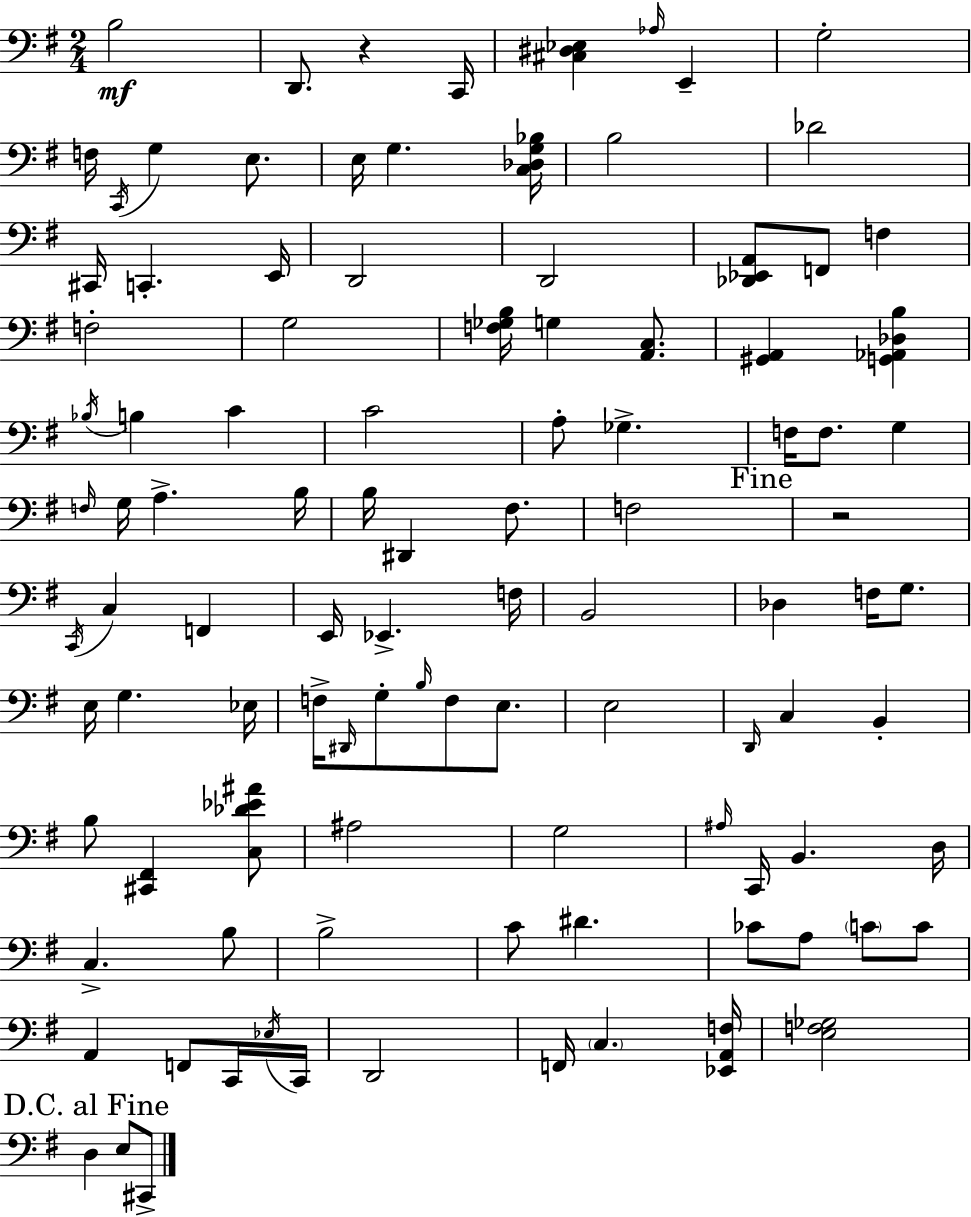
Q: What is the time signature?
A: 2/4